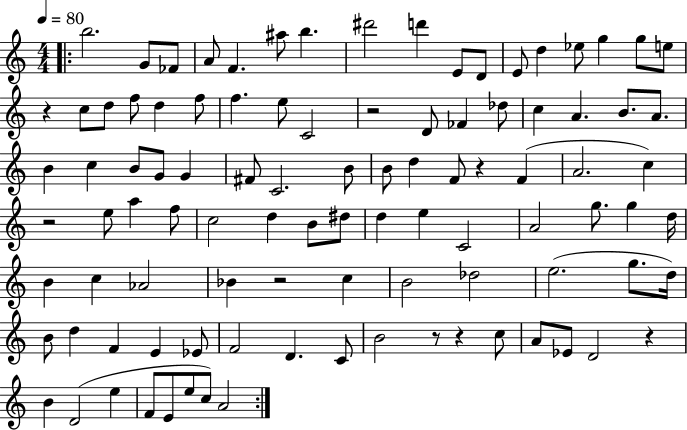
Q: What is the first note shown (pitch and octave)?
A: B5